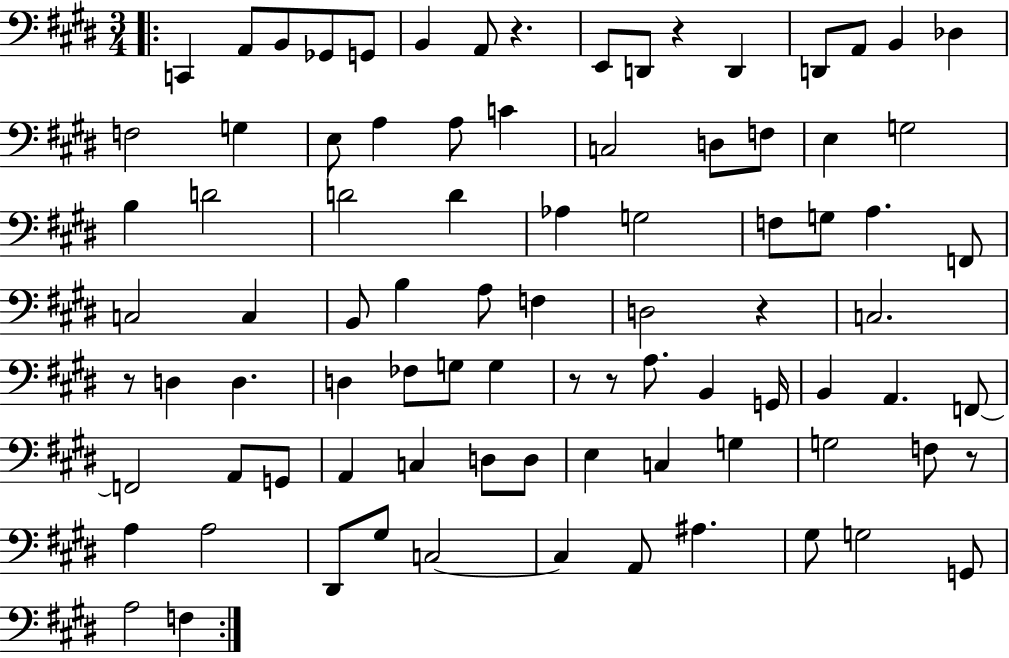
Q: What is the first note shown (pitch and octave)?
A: C2